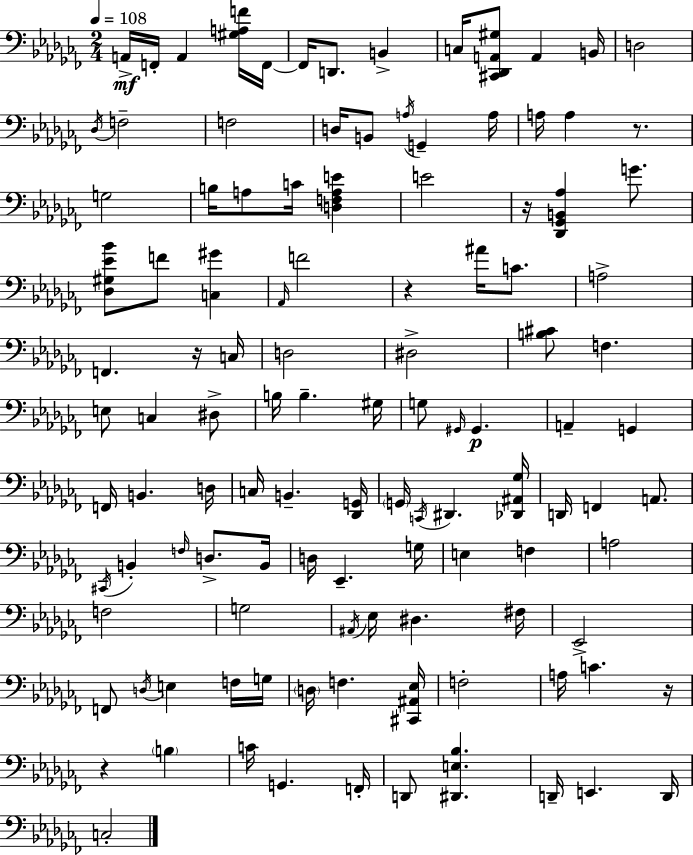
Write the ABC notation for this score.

X:1
T:
M:2/4
L:1/8
Q:1/4=108
K:Abm clef=bass
!mf!!accent!=A,,/2 .=F,,/2 =A,,2 [^G,=A,=F]/2 =F,,/2- | =F,,/2 =D,,3/2 !accent!=B,,2 | =C,/2 [^C,,D,,=A,,^G,] =A,,2 =B,,/2 | =D,4 |
{/D,/2} !tenuto!=F,4 | =F,4 | =D,/2 =B,, {/=A,/2} !tenuto!=G,,2 =A,/2 | =A,/2 =A,2 z3/2 |
=G,4 | =B,/2 =A, =C/2 [=D,=F,=A,=E]2 | =E4 | z/2 [D,,G,,=B,,A,]2 =G3/2 |
[D,^G,EB] =F [=C,^G]2 | {A,,/2} =F4 | z2 ^A/2 =C3/2 | !accent!=A,4 |
=F,,3 z/2 =C,/2 | =D,4 | !accent!^D,4 | [=B,^C] =F,3 |
=E, =C,2 !accent!^D, | =B,/2 !tenuto!=B,3 ^G,/2 | =G, {^G,,/2} !p!^G,,3 | !tenuto!=A,,2 =G,,2 |
=F,,/2 =B,,3 =D,/2 | =C,/2 !tenuto!=B,,3 [D,,=G,,]/2 | =G,,/2 {/=C,,/2} ^D,,3 [_D,,^A,,_G,]/2 | =D,,/2 =F,,2 =A,,3/2 |
{/^C,,/2} .=B,,2 {=F,/2} !accent!=D,3/2 =B,,/2 | =D,/2 !tenuto!E,,3 =G,/2 | =E,2 =F,2 | =A,4 |
=F,4 | =G,4 | {/^A,,/2} E,/2 ^D,3 ^F,/2 | !accent!E,,4 |
=F,, {/=D,/2} =E,2 =F,/2 =G,/2 | =D,/2 =F,3 [^C,,^A,,E,]/2 | .=F,4 | =A,/2 =C3 z/2 |
z2 =B,2 | =C/2 =G,,3 .=F,,/2 | =D,, [^D,,=E,B,]3 | !tenuto!=D,,/2 =E,,3 =D,,/2 |
.=C,4 |]